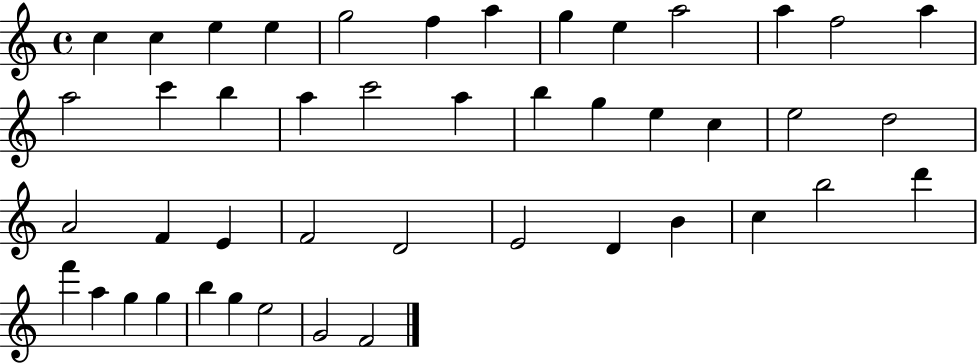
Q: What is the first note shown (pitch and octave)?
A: C5